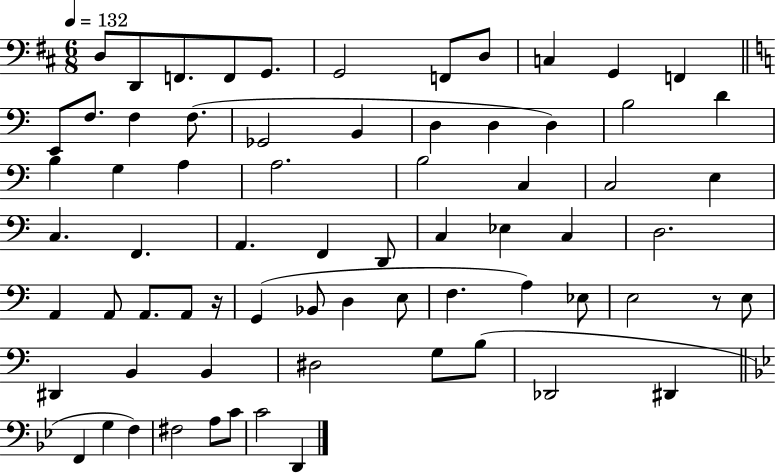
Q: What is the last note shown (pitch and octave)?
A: D2